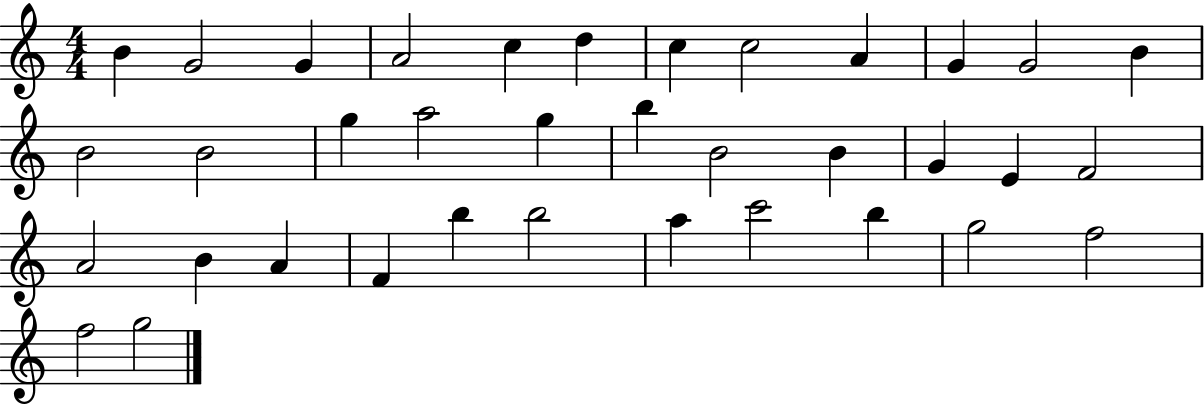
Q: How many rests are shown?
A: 0